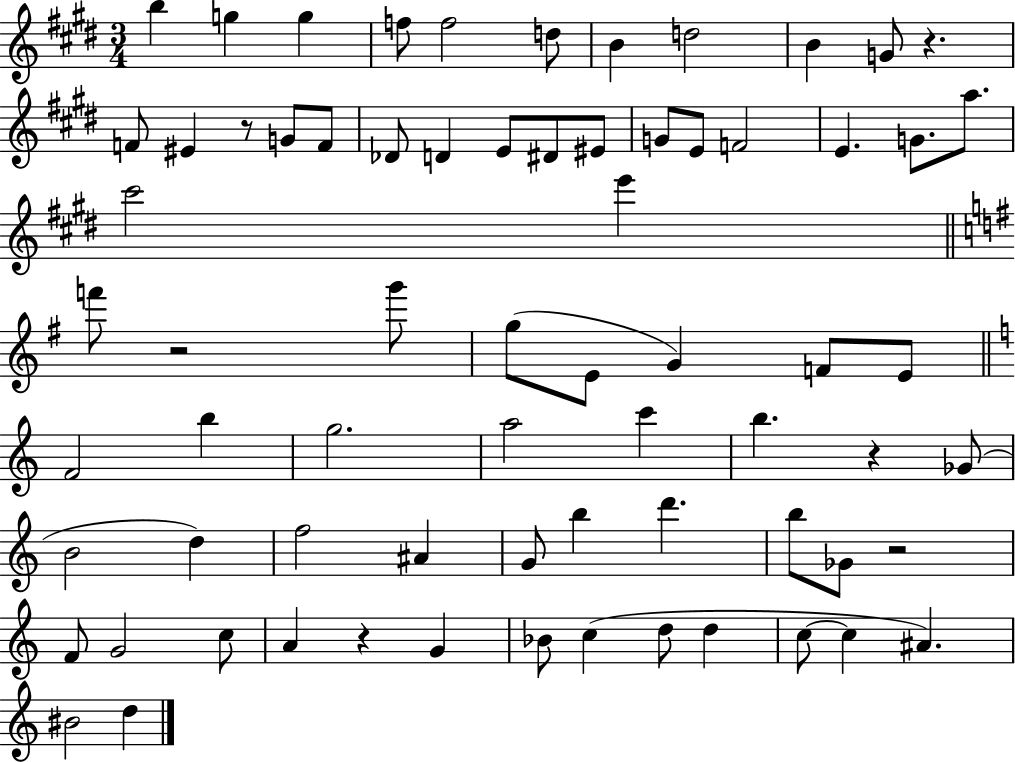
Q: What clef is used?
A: treble